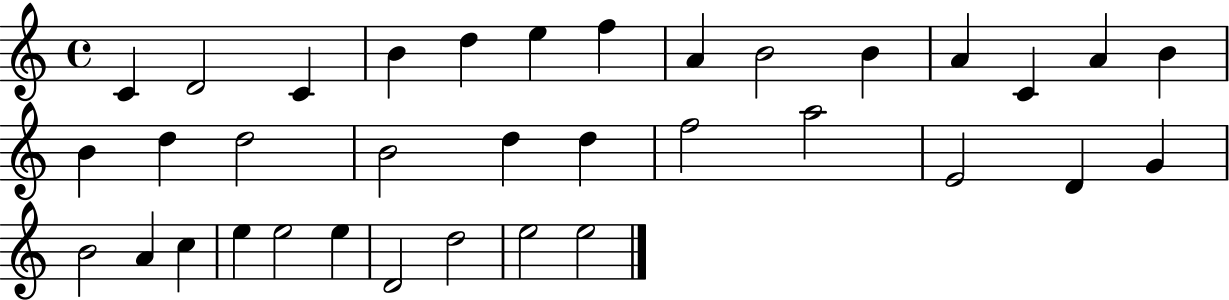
X:1
T:
M:C
L:1/8
K:C
C2 D4 C2 | B2 d2 e2 f2 | A2 B4 B2 | A2 C2 A2 B2 |
B2 d2 d4 | B4 d2 d2 | f4 a4 | E4 D2 G2 |
B4 A2 c2 | e2 e4 e2 | D4 d4 | e4 e4 |]